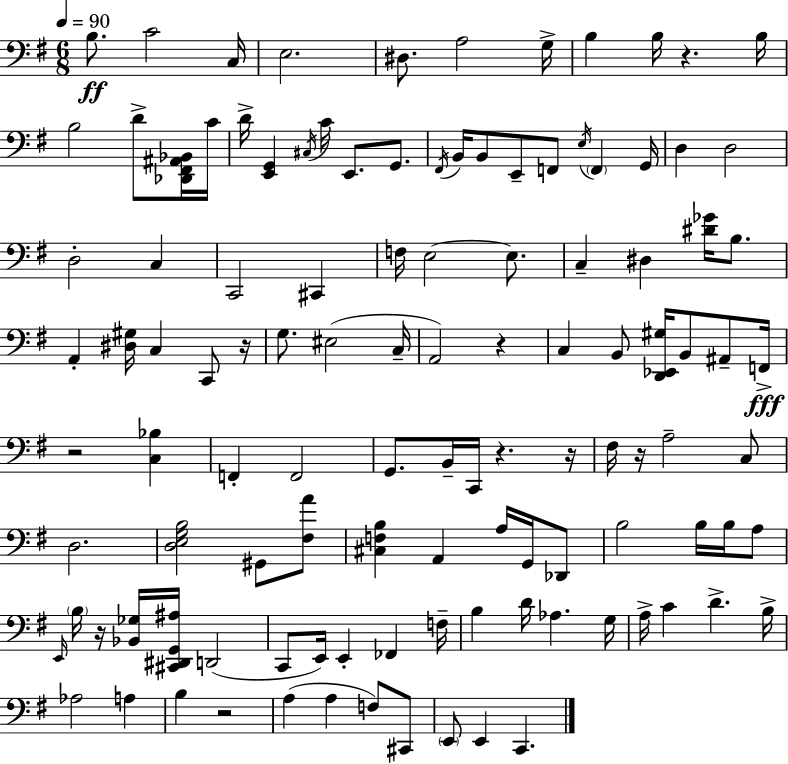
{
  \clef bass
  \numericTimeSignature
  \time 6/8
  \key g \major
  \tempo 4 = 90
  b8.\ff c'2 c16 | e2. | dis8. a2 g16-> | b4 b16 r4. b16 | \break b2 d'8-> <des, fis, ais, bes,>16 c'16 | d'16-> <e, g,>4 \acciaccatura { cis16 } c'16 e,8. g,8. | \acciaccatura { fis,16 } b,16 b,8 e,8-- f,8 \acciaccatura { e16 } \parenthesize f,4 g,16 | d4 d2 | \break d2-. c4 | c,2 cis,4 | f16 e2~ e8. | c4-- dis4 <dis' ges'>16 b8. | \break a,4-. <dis gis>16 c4 c,8 r16 | g8. eis2( c16-- | a,2) r4 | c4 b,8 <d, ees, gis>16 b,8 ais,8-- f,16->\fff | \break r2 <c bes>4 | f,4-. f,2 | g,8. b,16-- c,16 r4. r16 | fis16 r16 a2-- c8 | \break d2. | <d e g b>2 gis,8 <fis a'>8 | <cis f b>4 a,4 a16 g,16 des,8 | b2 b16 b16 a8 | \break \grace { e,16 } \parenthesize b16 r16 <bes, ges>16 <cis, dis, g, ais>16 d,2( | c,8 e,16) e,4-. fes,4 f16-- | b4 d'16 aes4. g16 | a16-> c'4 d'4.-> b16-> | \break aes2 a4 | b4 r2 | a4( a4 f8) cis,8 | \parenthesize e,8 e,4 c,4. | \break \bar "|."
}